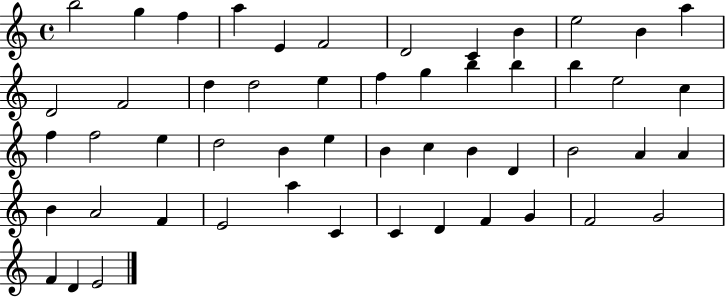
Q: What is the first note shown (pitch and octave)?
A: B5